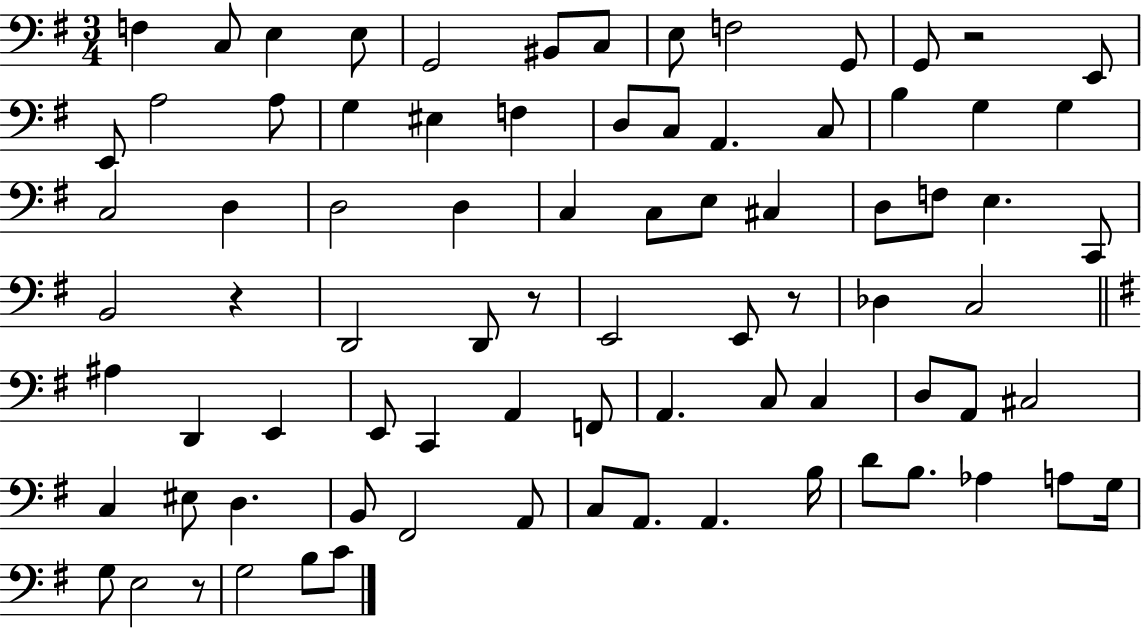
F3/q C3/e E3/q E3/e G2/h B#2/e C3/e E3/e F3/h G2/e G2/e R/h E2/e E2/e A3/h A3/e G3/q E#3/q F3/q D3/e C3/e A2/q. C3/e B3/q G3/q G3/q C3/h D3/q D3/h D3/q C3/q C3/e E3/e C#3/q D3/e F3/e E3/q. C2/e B2/h R/q D2/h D2/e R/e E2/h E2/e R/e Db3/q C3/h A#3/q D2/q E2/q E2/e C2/q A2/q F2/e A2/q. C3/e C3/q D3/e A2/e C#3/h C3/q E#3/e D3/q. B2/e F#2/h A2/e C3/e A2/e. A2/q. B3/s D4/e B3/e. Ab3/q A3/e G3/s G3/e E3/h R/e G3/h B3/e C4/e